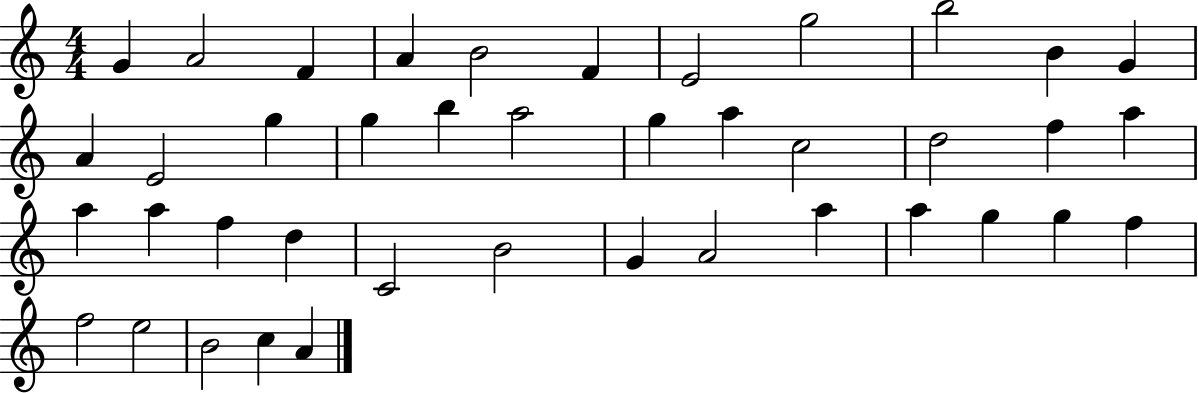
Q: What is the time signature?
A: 4/4